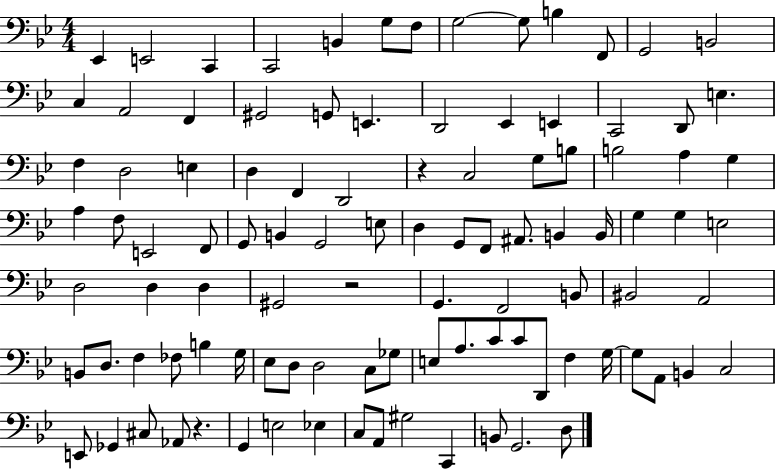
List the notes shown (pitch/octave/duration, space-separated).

Eb2/q E2/h C2/q C2/h B2/q G3/e F3/e G3/h G3/e B3/q F2/e G2/h B2/h C3/q A2/h F2/q G#2/h G2/e E2/q. D2/h Eb2/q E2/q C2/h D2/e E3/q. F3/q D3/h E3/q D3/q F2/q D2/h R/q C3/h G3/e B3/e B3/h A3/q G3/q A3/q F3/e E2/h F2/e G2/e B2/q G2/h E3/e D3/q G2/e F2/e A#2/e. B2/q B2/s G3/q G3/q E3/h D3/h D3/q D3/q G#2/h R/h G2/q. F2/h B2/e B#2/h A2/h B2/e D3/e. F3/q Fb3/e B3/q G3/s Eb3/e D3/e D3/h C3/e Gb3/e E3/e A3/e. C4/e C4/e D2/e F3/q G3/s G3/e A2/e B2/q C3/h E2/e Gb2/q C#3/e Ab2/e R/q. G2/q E3/h Eb3/q C3/e A2/e G#3/h C2/q B2/e G2/h. D3/e